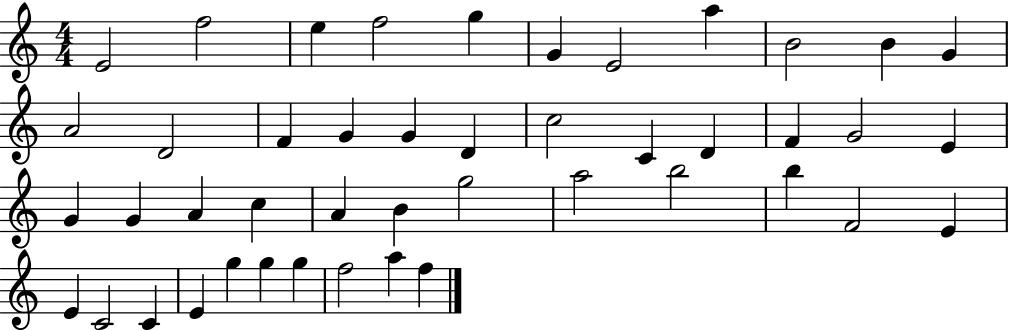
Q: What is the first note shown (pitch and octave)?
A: E4